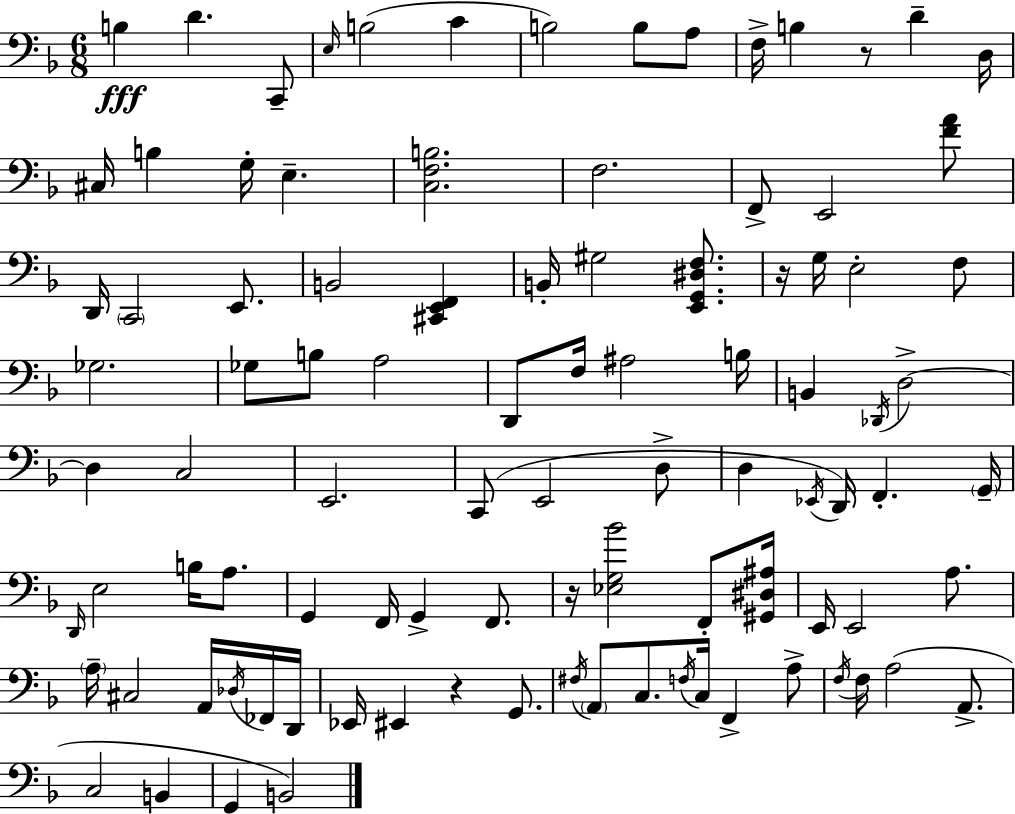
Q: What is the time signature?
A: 6/8